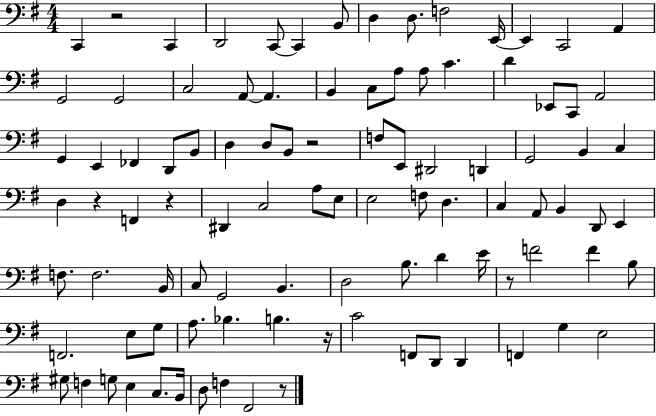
C2/q R/h C2/q D2/h C2/e C2/q B2/e D3/q D3/e. F3/h E2/s E2/q C2/h A2/q G2/h G2/h C3/h A2/e A2/q. B2/q C3/e A3/e A3/e C4/q. D4/q Eb2/e C2/e A2/h G2/q E2/q Fb2/q D2/e B2/e D3/q D3/e B2/e R/h F3/e E2/e D#2/h D2/q G2/h B2/q C3/q D3/q R/q F2/q R/q D#2/q C3/h A3/e E3/e E3/h F3/e D3/q. C3/q A2/e B2/q D2/e E2/q F3/e. F3/h. B2/s C3/e G2/h B2/q. D3/h B3/e. D4/q E4/s R/e F4/h F4/q B3/e F2/h. E3/e G3/e A3/e. Bb3/q. B3/q. R/s C4/h F2/e D2/e D2/q F2/q G3/q E3/h G#3/e F3/q G3/e E3/q C3/e. B2/s D3/e F3/q F#2/h R/e